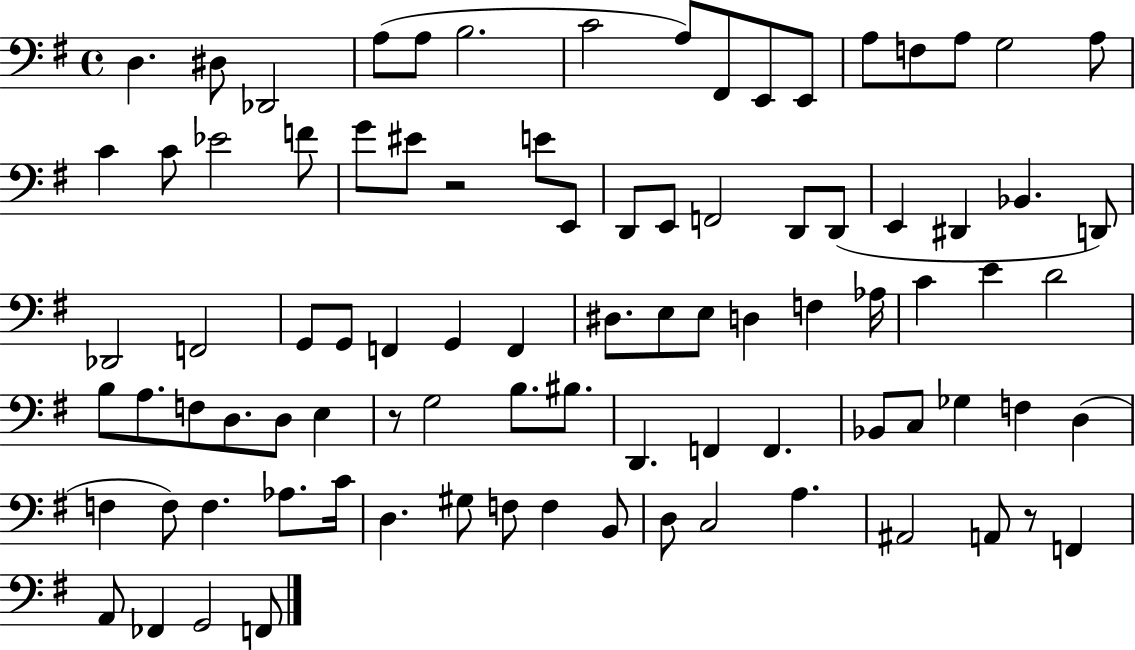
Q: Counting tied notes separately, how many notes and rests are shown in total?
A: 89